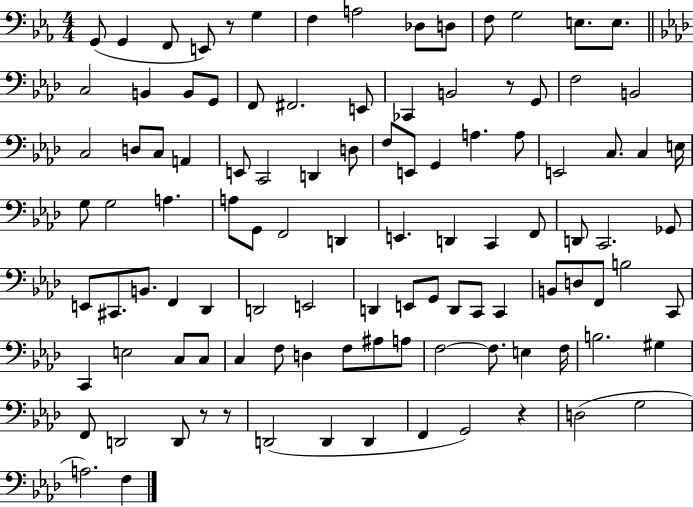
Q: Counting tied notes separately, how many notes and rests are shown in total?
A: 107